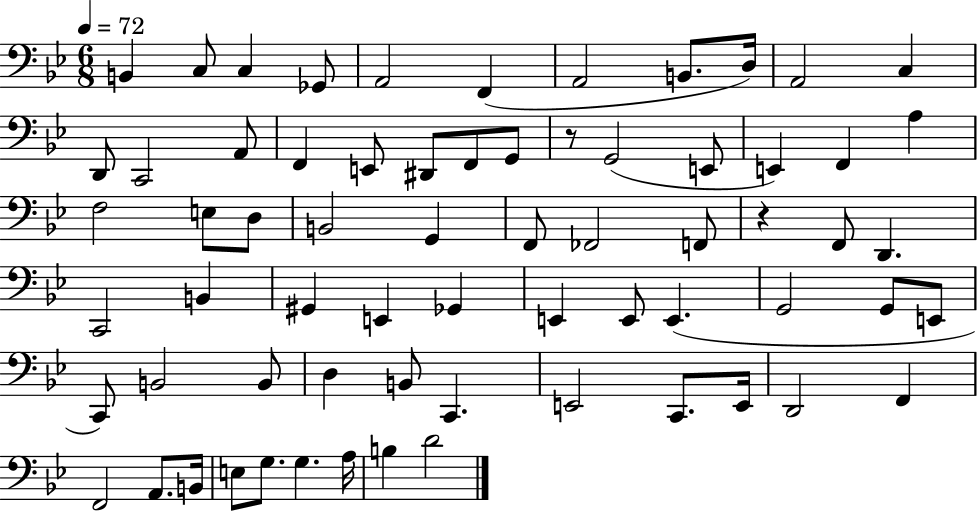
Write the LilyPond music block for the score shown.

{
  \clef bass
  \numericTimeSignature
  \time 6/8
  \key bes \major
  \tempo 4 = 72
  b,4 c8 c4 ges,8 | a,2 f,4( | a,2 b,8. d16) | a,2 c4 | \break d,8 c,2 a,8 | f,4 e,8 dis,8 f,8 g,8 | r8 g,2( e,8 | e,4) f,4 a4 | \break f2 e8 d8 | b,2 g,4 | f,8 fes,2 f,8 | r4 f,8 d,4. | \break c,2 b,4 | gis,4 e,4 ges,4 | e,4 e,8 e,4.( | g,2 g,8 e,8 | \break c,8) b,2 b,8 | d4 b,8 c,4. | e,2 c,8. e,16 | d,2 f,4 | \break f,2 a,8. b,16 | e8 g8. g4. a16 | b4 d'2 | \bar "|."
}